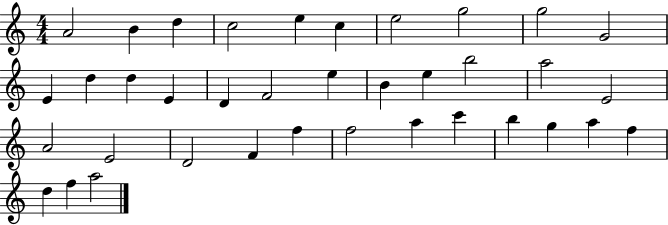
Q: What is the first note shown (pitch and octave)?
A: A4